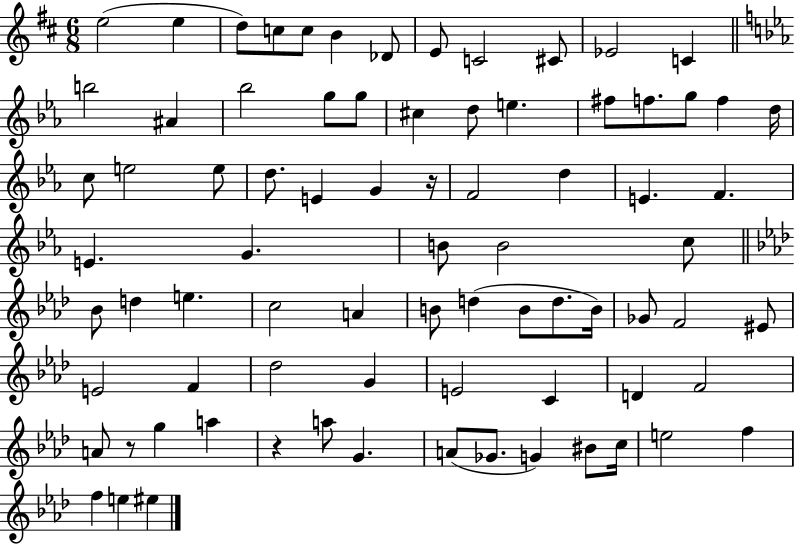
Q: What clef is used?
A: treble